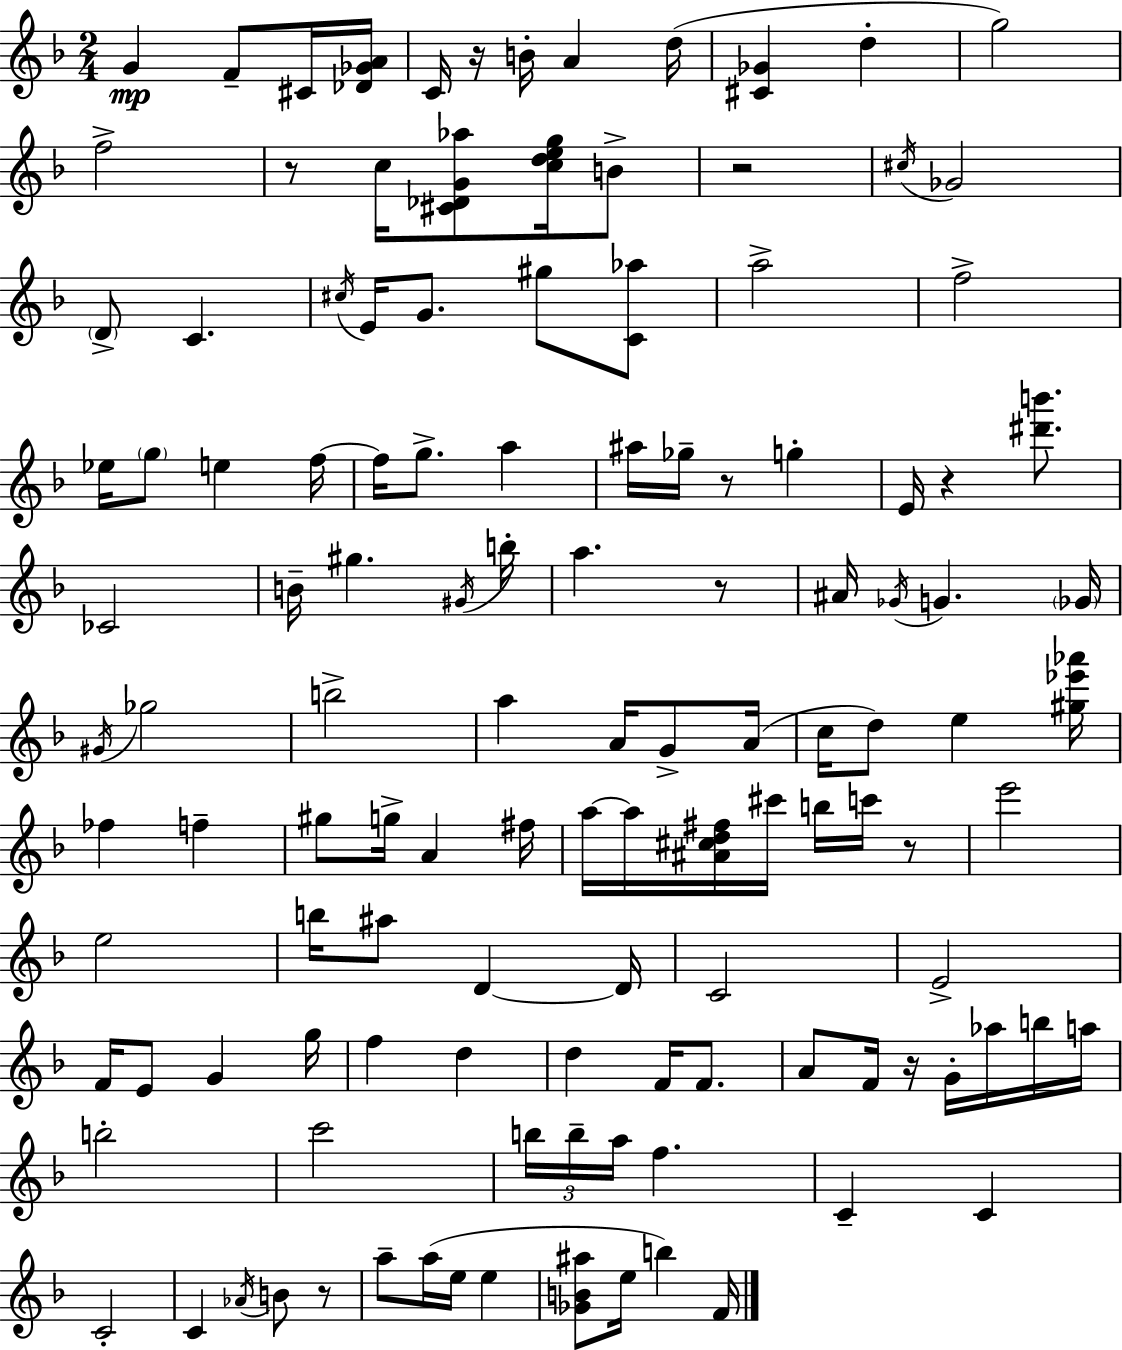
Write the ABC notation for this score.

X:1
T:
M:2/4
L:1/8
K:F
!mp!G2 !tenuto!F ^C/2 [_D_GA]/2 | C/2 z/2 .=B/2 A2 (d/2 | [^C_G]2 .d2 | g4) |
!accent!f4 | z c/2 [^C_DG_a] [=c=deg]/2 !accent!=B | z4 | {/^c/2} _G4 |
!accent!D C3 | {/^c/2} E/2 G3/2 ^g [=C_a] | !accent!a4 | !accent!f4 |
_e/2 g =e2 f/2- | f/2 !accent!g3/2 a2 | ^a/2 !tenuto!_g/2 z .=g2 | E/2 z2 [^d'=b']3/2 |
_C4 | !tenuto!=B/2 ^g3 {/^G/2} .=b/2 | a3 z | ^A/2 {/_G/2} =G3 _G/2 |
{/^G/2} _g4 | !accent!=b4 | a2 A/2 !accent!G (A/2 | c/2 d) e2 [^g_e'_a']/2 |
_f2 !tenuto!=f2 | ^g !accent!=g/2 A2 ^f/2 | a/2- a/2 [^A^cd^f]/2 ^c'/2 =b/2 =c'/2 z | e'4 |
e4 | =b/2 ^a D2- D/2 | C4 | !accent!E4 |
F/2 E G2 g/2 | f2 d2 | d2 F/2 F3/2 | A F/2 z/2 .G/2 _a/2 =b/2 =a/2 |
.=b4 | c'4 | (3=b/2 !tenuto!=b/2 a/2 f3 | !tenuto!C2 C2 |
.C4 | C2 {/_A/2} =B z | !tenuto!a (a/2 e/2 e2 | [_G=B^a] e/2 =b2) F/2 |]